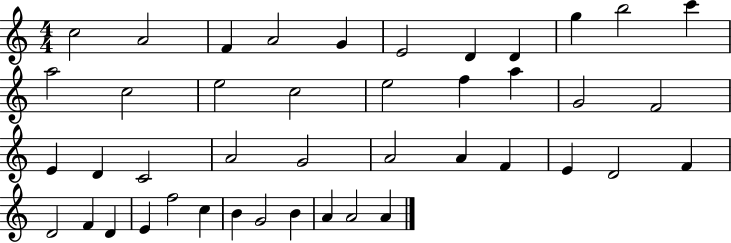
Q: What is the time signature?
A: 4/4